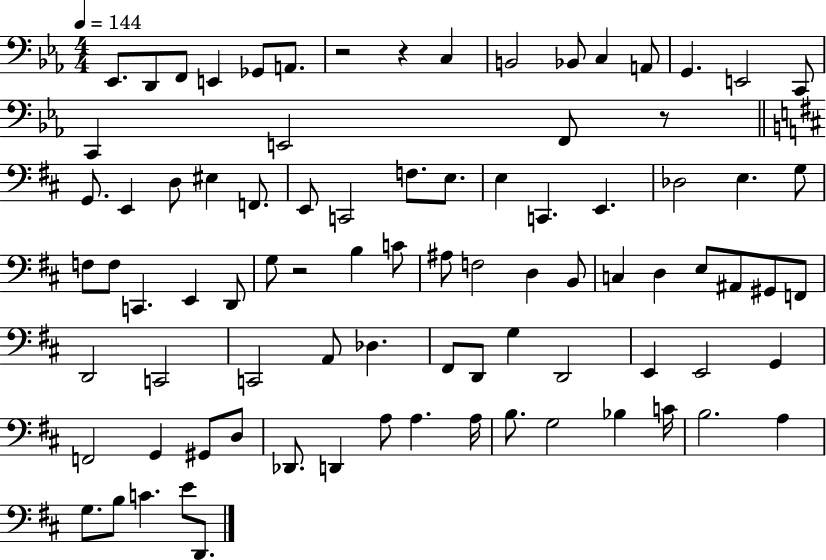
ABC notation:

X:1
T:
M:4/4
L:1/8
Q:1/4=144
K:Eb clef=bass
E,,3/2 D,, F,, =E,,2 _G,, =A,,3/2 | z4 z2 C,2 | =B,,4 _B,, C,2 =A,, | G,,3 =E,,4 C,, |
C,,2 =E,,4 F,, z ||
K:Bm clef=bass
G,,3/2 E,,2 D, ^E,2 =F,,3/2 | E,, =C,,4 =F,3/2 E,3/2 | E,2 =C,,3 E,,3 | _D,4 E,3 G, |
=F, =F, =C,,3 E,,2 D,, | G, z4 B,2 =C | ^A, =F,4 D,2 B,, | =C,2 D,2 E, ^A,, ^G,, =F,, |
D,,4 =C,,4 | =C,,4 A,, _D,3 | F,, D,, G,2 D,,4 | E,,2 E,,4 G,,2 |
=F,,4 G,,2 ^G,, D, | _D,,3/2 =D,,2 A, A,3 A,/2 | B,3/2 G,4 _B,2 =C/2 | B,6 A,2 |
G,3/2 B, =C3 E D,,3/2 |]